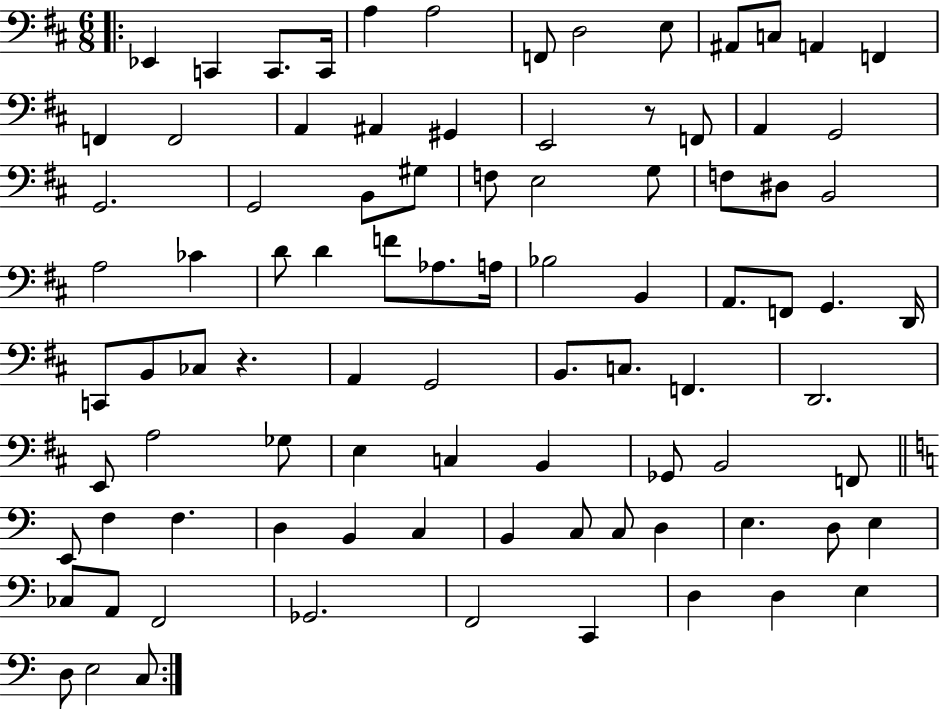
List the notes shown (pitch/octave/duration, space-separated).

Eb2/q C2/q C2/e. C2/s A3/q A3/h F2/e D3/h E3/e A#2/e C3/e A2/q F2/q F2/q F2/h A2/q A#2/q G#2/q E2/h R/e F2/e A2/q G2/h G2/h. G2/h B2/e G#3/e F3/e E3/h G3/e F3/e D#3/e B2/h A3/h Cb4/q D4/e D4/q F4/e Ab3/e. A3/s Bb3/h B2/q A2/e. F2/e G2/q. D2/s C2/e B2/e Cb3/e R/q. A2/q G2/h B2/e. C3/e. F2/q. D2/h. E2/e A3/h Gb3/e E3/q C3/q B2/q Gb2/e B2/h F2/e E2/e F3/q F3/q. D3/q B2/q C3/q B2/q C3/e C3/e D3/q E3/q. D3/e E3/q Cb3/e A2/e F2/h Gb2/h. F2/h C2/q D3/q D3/q E3/q D3/e E3/h C3/e